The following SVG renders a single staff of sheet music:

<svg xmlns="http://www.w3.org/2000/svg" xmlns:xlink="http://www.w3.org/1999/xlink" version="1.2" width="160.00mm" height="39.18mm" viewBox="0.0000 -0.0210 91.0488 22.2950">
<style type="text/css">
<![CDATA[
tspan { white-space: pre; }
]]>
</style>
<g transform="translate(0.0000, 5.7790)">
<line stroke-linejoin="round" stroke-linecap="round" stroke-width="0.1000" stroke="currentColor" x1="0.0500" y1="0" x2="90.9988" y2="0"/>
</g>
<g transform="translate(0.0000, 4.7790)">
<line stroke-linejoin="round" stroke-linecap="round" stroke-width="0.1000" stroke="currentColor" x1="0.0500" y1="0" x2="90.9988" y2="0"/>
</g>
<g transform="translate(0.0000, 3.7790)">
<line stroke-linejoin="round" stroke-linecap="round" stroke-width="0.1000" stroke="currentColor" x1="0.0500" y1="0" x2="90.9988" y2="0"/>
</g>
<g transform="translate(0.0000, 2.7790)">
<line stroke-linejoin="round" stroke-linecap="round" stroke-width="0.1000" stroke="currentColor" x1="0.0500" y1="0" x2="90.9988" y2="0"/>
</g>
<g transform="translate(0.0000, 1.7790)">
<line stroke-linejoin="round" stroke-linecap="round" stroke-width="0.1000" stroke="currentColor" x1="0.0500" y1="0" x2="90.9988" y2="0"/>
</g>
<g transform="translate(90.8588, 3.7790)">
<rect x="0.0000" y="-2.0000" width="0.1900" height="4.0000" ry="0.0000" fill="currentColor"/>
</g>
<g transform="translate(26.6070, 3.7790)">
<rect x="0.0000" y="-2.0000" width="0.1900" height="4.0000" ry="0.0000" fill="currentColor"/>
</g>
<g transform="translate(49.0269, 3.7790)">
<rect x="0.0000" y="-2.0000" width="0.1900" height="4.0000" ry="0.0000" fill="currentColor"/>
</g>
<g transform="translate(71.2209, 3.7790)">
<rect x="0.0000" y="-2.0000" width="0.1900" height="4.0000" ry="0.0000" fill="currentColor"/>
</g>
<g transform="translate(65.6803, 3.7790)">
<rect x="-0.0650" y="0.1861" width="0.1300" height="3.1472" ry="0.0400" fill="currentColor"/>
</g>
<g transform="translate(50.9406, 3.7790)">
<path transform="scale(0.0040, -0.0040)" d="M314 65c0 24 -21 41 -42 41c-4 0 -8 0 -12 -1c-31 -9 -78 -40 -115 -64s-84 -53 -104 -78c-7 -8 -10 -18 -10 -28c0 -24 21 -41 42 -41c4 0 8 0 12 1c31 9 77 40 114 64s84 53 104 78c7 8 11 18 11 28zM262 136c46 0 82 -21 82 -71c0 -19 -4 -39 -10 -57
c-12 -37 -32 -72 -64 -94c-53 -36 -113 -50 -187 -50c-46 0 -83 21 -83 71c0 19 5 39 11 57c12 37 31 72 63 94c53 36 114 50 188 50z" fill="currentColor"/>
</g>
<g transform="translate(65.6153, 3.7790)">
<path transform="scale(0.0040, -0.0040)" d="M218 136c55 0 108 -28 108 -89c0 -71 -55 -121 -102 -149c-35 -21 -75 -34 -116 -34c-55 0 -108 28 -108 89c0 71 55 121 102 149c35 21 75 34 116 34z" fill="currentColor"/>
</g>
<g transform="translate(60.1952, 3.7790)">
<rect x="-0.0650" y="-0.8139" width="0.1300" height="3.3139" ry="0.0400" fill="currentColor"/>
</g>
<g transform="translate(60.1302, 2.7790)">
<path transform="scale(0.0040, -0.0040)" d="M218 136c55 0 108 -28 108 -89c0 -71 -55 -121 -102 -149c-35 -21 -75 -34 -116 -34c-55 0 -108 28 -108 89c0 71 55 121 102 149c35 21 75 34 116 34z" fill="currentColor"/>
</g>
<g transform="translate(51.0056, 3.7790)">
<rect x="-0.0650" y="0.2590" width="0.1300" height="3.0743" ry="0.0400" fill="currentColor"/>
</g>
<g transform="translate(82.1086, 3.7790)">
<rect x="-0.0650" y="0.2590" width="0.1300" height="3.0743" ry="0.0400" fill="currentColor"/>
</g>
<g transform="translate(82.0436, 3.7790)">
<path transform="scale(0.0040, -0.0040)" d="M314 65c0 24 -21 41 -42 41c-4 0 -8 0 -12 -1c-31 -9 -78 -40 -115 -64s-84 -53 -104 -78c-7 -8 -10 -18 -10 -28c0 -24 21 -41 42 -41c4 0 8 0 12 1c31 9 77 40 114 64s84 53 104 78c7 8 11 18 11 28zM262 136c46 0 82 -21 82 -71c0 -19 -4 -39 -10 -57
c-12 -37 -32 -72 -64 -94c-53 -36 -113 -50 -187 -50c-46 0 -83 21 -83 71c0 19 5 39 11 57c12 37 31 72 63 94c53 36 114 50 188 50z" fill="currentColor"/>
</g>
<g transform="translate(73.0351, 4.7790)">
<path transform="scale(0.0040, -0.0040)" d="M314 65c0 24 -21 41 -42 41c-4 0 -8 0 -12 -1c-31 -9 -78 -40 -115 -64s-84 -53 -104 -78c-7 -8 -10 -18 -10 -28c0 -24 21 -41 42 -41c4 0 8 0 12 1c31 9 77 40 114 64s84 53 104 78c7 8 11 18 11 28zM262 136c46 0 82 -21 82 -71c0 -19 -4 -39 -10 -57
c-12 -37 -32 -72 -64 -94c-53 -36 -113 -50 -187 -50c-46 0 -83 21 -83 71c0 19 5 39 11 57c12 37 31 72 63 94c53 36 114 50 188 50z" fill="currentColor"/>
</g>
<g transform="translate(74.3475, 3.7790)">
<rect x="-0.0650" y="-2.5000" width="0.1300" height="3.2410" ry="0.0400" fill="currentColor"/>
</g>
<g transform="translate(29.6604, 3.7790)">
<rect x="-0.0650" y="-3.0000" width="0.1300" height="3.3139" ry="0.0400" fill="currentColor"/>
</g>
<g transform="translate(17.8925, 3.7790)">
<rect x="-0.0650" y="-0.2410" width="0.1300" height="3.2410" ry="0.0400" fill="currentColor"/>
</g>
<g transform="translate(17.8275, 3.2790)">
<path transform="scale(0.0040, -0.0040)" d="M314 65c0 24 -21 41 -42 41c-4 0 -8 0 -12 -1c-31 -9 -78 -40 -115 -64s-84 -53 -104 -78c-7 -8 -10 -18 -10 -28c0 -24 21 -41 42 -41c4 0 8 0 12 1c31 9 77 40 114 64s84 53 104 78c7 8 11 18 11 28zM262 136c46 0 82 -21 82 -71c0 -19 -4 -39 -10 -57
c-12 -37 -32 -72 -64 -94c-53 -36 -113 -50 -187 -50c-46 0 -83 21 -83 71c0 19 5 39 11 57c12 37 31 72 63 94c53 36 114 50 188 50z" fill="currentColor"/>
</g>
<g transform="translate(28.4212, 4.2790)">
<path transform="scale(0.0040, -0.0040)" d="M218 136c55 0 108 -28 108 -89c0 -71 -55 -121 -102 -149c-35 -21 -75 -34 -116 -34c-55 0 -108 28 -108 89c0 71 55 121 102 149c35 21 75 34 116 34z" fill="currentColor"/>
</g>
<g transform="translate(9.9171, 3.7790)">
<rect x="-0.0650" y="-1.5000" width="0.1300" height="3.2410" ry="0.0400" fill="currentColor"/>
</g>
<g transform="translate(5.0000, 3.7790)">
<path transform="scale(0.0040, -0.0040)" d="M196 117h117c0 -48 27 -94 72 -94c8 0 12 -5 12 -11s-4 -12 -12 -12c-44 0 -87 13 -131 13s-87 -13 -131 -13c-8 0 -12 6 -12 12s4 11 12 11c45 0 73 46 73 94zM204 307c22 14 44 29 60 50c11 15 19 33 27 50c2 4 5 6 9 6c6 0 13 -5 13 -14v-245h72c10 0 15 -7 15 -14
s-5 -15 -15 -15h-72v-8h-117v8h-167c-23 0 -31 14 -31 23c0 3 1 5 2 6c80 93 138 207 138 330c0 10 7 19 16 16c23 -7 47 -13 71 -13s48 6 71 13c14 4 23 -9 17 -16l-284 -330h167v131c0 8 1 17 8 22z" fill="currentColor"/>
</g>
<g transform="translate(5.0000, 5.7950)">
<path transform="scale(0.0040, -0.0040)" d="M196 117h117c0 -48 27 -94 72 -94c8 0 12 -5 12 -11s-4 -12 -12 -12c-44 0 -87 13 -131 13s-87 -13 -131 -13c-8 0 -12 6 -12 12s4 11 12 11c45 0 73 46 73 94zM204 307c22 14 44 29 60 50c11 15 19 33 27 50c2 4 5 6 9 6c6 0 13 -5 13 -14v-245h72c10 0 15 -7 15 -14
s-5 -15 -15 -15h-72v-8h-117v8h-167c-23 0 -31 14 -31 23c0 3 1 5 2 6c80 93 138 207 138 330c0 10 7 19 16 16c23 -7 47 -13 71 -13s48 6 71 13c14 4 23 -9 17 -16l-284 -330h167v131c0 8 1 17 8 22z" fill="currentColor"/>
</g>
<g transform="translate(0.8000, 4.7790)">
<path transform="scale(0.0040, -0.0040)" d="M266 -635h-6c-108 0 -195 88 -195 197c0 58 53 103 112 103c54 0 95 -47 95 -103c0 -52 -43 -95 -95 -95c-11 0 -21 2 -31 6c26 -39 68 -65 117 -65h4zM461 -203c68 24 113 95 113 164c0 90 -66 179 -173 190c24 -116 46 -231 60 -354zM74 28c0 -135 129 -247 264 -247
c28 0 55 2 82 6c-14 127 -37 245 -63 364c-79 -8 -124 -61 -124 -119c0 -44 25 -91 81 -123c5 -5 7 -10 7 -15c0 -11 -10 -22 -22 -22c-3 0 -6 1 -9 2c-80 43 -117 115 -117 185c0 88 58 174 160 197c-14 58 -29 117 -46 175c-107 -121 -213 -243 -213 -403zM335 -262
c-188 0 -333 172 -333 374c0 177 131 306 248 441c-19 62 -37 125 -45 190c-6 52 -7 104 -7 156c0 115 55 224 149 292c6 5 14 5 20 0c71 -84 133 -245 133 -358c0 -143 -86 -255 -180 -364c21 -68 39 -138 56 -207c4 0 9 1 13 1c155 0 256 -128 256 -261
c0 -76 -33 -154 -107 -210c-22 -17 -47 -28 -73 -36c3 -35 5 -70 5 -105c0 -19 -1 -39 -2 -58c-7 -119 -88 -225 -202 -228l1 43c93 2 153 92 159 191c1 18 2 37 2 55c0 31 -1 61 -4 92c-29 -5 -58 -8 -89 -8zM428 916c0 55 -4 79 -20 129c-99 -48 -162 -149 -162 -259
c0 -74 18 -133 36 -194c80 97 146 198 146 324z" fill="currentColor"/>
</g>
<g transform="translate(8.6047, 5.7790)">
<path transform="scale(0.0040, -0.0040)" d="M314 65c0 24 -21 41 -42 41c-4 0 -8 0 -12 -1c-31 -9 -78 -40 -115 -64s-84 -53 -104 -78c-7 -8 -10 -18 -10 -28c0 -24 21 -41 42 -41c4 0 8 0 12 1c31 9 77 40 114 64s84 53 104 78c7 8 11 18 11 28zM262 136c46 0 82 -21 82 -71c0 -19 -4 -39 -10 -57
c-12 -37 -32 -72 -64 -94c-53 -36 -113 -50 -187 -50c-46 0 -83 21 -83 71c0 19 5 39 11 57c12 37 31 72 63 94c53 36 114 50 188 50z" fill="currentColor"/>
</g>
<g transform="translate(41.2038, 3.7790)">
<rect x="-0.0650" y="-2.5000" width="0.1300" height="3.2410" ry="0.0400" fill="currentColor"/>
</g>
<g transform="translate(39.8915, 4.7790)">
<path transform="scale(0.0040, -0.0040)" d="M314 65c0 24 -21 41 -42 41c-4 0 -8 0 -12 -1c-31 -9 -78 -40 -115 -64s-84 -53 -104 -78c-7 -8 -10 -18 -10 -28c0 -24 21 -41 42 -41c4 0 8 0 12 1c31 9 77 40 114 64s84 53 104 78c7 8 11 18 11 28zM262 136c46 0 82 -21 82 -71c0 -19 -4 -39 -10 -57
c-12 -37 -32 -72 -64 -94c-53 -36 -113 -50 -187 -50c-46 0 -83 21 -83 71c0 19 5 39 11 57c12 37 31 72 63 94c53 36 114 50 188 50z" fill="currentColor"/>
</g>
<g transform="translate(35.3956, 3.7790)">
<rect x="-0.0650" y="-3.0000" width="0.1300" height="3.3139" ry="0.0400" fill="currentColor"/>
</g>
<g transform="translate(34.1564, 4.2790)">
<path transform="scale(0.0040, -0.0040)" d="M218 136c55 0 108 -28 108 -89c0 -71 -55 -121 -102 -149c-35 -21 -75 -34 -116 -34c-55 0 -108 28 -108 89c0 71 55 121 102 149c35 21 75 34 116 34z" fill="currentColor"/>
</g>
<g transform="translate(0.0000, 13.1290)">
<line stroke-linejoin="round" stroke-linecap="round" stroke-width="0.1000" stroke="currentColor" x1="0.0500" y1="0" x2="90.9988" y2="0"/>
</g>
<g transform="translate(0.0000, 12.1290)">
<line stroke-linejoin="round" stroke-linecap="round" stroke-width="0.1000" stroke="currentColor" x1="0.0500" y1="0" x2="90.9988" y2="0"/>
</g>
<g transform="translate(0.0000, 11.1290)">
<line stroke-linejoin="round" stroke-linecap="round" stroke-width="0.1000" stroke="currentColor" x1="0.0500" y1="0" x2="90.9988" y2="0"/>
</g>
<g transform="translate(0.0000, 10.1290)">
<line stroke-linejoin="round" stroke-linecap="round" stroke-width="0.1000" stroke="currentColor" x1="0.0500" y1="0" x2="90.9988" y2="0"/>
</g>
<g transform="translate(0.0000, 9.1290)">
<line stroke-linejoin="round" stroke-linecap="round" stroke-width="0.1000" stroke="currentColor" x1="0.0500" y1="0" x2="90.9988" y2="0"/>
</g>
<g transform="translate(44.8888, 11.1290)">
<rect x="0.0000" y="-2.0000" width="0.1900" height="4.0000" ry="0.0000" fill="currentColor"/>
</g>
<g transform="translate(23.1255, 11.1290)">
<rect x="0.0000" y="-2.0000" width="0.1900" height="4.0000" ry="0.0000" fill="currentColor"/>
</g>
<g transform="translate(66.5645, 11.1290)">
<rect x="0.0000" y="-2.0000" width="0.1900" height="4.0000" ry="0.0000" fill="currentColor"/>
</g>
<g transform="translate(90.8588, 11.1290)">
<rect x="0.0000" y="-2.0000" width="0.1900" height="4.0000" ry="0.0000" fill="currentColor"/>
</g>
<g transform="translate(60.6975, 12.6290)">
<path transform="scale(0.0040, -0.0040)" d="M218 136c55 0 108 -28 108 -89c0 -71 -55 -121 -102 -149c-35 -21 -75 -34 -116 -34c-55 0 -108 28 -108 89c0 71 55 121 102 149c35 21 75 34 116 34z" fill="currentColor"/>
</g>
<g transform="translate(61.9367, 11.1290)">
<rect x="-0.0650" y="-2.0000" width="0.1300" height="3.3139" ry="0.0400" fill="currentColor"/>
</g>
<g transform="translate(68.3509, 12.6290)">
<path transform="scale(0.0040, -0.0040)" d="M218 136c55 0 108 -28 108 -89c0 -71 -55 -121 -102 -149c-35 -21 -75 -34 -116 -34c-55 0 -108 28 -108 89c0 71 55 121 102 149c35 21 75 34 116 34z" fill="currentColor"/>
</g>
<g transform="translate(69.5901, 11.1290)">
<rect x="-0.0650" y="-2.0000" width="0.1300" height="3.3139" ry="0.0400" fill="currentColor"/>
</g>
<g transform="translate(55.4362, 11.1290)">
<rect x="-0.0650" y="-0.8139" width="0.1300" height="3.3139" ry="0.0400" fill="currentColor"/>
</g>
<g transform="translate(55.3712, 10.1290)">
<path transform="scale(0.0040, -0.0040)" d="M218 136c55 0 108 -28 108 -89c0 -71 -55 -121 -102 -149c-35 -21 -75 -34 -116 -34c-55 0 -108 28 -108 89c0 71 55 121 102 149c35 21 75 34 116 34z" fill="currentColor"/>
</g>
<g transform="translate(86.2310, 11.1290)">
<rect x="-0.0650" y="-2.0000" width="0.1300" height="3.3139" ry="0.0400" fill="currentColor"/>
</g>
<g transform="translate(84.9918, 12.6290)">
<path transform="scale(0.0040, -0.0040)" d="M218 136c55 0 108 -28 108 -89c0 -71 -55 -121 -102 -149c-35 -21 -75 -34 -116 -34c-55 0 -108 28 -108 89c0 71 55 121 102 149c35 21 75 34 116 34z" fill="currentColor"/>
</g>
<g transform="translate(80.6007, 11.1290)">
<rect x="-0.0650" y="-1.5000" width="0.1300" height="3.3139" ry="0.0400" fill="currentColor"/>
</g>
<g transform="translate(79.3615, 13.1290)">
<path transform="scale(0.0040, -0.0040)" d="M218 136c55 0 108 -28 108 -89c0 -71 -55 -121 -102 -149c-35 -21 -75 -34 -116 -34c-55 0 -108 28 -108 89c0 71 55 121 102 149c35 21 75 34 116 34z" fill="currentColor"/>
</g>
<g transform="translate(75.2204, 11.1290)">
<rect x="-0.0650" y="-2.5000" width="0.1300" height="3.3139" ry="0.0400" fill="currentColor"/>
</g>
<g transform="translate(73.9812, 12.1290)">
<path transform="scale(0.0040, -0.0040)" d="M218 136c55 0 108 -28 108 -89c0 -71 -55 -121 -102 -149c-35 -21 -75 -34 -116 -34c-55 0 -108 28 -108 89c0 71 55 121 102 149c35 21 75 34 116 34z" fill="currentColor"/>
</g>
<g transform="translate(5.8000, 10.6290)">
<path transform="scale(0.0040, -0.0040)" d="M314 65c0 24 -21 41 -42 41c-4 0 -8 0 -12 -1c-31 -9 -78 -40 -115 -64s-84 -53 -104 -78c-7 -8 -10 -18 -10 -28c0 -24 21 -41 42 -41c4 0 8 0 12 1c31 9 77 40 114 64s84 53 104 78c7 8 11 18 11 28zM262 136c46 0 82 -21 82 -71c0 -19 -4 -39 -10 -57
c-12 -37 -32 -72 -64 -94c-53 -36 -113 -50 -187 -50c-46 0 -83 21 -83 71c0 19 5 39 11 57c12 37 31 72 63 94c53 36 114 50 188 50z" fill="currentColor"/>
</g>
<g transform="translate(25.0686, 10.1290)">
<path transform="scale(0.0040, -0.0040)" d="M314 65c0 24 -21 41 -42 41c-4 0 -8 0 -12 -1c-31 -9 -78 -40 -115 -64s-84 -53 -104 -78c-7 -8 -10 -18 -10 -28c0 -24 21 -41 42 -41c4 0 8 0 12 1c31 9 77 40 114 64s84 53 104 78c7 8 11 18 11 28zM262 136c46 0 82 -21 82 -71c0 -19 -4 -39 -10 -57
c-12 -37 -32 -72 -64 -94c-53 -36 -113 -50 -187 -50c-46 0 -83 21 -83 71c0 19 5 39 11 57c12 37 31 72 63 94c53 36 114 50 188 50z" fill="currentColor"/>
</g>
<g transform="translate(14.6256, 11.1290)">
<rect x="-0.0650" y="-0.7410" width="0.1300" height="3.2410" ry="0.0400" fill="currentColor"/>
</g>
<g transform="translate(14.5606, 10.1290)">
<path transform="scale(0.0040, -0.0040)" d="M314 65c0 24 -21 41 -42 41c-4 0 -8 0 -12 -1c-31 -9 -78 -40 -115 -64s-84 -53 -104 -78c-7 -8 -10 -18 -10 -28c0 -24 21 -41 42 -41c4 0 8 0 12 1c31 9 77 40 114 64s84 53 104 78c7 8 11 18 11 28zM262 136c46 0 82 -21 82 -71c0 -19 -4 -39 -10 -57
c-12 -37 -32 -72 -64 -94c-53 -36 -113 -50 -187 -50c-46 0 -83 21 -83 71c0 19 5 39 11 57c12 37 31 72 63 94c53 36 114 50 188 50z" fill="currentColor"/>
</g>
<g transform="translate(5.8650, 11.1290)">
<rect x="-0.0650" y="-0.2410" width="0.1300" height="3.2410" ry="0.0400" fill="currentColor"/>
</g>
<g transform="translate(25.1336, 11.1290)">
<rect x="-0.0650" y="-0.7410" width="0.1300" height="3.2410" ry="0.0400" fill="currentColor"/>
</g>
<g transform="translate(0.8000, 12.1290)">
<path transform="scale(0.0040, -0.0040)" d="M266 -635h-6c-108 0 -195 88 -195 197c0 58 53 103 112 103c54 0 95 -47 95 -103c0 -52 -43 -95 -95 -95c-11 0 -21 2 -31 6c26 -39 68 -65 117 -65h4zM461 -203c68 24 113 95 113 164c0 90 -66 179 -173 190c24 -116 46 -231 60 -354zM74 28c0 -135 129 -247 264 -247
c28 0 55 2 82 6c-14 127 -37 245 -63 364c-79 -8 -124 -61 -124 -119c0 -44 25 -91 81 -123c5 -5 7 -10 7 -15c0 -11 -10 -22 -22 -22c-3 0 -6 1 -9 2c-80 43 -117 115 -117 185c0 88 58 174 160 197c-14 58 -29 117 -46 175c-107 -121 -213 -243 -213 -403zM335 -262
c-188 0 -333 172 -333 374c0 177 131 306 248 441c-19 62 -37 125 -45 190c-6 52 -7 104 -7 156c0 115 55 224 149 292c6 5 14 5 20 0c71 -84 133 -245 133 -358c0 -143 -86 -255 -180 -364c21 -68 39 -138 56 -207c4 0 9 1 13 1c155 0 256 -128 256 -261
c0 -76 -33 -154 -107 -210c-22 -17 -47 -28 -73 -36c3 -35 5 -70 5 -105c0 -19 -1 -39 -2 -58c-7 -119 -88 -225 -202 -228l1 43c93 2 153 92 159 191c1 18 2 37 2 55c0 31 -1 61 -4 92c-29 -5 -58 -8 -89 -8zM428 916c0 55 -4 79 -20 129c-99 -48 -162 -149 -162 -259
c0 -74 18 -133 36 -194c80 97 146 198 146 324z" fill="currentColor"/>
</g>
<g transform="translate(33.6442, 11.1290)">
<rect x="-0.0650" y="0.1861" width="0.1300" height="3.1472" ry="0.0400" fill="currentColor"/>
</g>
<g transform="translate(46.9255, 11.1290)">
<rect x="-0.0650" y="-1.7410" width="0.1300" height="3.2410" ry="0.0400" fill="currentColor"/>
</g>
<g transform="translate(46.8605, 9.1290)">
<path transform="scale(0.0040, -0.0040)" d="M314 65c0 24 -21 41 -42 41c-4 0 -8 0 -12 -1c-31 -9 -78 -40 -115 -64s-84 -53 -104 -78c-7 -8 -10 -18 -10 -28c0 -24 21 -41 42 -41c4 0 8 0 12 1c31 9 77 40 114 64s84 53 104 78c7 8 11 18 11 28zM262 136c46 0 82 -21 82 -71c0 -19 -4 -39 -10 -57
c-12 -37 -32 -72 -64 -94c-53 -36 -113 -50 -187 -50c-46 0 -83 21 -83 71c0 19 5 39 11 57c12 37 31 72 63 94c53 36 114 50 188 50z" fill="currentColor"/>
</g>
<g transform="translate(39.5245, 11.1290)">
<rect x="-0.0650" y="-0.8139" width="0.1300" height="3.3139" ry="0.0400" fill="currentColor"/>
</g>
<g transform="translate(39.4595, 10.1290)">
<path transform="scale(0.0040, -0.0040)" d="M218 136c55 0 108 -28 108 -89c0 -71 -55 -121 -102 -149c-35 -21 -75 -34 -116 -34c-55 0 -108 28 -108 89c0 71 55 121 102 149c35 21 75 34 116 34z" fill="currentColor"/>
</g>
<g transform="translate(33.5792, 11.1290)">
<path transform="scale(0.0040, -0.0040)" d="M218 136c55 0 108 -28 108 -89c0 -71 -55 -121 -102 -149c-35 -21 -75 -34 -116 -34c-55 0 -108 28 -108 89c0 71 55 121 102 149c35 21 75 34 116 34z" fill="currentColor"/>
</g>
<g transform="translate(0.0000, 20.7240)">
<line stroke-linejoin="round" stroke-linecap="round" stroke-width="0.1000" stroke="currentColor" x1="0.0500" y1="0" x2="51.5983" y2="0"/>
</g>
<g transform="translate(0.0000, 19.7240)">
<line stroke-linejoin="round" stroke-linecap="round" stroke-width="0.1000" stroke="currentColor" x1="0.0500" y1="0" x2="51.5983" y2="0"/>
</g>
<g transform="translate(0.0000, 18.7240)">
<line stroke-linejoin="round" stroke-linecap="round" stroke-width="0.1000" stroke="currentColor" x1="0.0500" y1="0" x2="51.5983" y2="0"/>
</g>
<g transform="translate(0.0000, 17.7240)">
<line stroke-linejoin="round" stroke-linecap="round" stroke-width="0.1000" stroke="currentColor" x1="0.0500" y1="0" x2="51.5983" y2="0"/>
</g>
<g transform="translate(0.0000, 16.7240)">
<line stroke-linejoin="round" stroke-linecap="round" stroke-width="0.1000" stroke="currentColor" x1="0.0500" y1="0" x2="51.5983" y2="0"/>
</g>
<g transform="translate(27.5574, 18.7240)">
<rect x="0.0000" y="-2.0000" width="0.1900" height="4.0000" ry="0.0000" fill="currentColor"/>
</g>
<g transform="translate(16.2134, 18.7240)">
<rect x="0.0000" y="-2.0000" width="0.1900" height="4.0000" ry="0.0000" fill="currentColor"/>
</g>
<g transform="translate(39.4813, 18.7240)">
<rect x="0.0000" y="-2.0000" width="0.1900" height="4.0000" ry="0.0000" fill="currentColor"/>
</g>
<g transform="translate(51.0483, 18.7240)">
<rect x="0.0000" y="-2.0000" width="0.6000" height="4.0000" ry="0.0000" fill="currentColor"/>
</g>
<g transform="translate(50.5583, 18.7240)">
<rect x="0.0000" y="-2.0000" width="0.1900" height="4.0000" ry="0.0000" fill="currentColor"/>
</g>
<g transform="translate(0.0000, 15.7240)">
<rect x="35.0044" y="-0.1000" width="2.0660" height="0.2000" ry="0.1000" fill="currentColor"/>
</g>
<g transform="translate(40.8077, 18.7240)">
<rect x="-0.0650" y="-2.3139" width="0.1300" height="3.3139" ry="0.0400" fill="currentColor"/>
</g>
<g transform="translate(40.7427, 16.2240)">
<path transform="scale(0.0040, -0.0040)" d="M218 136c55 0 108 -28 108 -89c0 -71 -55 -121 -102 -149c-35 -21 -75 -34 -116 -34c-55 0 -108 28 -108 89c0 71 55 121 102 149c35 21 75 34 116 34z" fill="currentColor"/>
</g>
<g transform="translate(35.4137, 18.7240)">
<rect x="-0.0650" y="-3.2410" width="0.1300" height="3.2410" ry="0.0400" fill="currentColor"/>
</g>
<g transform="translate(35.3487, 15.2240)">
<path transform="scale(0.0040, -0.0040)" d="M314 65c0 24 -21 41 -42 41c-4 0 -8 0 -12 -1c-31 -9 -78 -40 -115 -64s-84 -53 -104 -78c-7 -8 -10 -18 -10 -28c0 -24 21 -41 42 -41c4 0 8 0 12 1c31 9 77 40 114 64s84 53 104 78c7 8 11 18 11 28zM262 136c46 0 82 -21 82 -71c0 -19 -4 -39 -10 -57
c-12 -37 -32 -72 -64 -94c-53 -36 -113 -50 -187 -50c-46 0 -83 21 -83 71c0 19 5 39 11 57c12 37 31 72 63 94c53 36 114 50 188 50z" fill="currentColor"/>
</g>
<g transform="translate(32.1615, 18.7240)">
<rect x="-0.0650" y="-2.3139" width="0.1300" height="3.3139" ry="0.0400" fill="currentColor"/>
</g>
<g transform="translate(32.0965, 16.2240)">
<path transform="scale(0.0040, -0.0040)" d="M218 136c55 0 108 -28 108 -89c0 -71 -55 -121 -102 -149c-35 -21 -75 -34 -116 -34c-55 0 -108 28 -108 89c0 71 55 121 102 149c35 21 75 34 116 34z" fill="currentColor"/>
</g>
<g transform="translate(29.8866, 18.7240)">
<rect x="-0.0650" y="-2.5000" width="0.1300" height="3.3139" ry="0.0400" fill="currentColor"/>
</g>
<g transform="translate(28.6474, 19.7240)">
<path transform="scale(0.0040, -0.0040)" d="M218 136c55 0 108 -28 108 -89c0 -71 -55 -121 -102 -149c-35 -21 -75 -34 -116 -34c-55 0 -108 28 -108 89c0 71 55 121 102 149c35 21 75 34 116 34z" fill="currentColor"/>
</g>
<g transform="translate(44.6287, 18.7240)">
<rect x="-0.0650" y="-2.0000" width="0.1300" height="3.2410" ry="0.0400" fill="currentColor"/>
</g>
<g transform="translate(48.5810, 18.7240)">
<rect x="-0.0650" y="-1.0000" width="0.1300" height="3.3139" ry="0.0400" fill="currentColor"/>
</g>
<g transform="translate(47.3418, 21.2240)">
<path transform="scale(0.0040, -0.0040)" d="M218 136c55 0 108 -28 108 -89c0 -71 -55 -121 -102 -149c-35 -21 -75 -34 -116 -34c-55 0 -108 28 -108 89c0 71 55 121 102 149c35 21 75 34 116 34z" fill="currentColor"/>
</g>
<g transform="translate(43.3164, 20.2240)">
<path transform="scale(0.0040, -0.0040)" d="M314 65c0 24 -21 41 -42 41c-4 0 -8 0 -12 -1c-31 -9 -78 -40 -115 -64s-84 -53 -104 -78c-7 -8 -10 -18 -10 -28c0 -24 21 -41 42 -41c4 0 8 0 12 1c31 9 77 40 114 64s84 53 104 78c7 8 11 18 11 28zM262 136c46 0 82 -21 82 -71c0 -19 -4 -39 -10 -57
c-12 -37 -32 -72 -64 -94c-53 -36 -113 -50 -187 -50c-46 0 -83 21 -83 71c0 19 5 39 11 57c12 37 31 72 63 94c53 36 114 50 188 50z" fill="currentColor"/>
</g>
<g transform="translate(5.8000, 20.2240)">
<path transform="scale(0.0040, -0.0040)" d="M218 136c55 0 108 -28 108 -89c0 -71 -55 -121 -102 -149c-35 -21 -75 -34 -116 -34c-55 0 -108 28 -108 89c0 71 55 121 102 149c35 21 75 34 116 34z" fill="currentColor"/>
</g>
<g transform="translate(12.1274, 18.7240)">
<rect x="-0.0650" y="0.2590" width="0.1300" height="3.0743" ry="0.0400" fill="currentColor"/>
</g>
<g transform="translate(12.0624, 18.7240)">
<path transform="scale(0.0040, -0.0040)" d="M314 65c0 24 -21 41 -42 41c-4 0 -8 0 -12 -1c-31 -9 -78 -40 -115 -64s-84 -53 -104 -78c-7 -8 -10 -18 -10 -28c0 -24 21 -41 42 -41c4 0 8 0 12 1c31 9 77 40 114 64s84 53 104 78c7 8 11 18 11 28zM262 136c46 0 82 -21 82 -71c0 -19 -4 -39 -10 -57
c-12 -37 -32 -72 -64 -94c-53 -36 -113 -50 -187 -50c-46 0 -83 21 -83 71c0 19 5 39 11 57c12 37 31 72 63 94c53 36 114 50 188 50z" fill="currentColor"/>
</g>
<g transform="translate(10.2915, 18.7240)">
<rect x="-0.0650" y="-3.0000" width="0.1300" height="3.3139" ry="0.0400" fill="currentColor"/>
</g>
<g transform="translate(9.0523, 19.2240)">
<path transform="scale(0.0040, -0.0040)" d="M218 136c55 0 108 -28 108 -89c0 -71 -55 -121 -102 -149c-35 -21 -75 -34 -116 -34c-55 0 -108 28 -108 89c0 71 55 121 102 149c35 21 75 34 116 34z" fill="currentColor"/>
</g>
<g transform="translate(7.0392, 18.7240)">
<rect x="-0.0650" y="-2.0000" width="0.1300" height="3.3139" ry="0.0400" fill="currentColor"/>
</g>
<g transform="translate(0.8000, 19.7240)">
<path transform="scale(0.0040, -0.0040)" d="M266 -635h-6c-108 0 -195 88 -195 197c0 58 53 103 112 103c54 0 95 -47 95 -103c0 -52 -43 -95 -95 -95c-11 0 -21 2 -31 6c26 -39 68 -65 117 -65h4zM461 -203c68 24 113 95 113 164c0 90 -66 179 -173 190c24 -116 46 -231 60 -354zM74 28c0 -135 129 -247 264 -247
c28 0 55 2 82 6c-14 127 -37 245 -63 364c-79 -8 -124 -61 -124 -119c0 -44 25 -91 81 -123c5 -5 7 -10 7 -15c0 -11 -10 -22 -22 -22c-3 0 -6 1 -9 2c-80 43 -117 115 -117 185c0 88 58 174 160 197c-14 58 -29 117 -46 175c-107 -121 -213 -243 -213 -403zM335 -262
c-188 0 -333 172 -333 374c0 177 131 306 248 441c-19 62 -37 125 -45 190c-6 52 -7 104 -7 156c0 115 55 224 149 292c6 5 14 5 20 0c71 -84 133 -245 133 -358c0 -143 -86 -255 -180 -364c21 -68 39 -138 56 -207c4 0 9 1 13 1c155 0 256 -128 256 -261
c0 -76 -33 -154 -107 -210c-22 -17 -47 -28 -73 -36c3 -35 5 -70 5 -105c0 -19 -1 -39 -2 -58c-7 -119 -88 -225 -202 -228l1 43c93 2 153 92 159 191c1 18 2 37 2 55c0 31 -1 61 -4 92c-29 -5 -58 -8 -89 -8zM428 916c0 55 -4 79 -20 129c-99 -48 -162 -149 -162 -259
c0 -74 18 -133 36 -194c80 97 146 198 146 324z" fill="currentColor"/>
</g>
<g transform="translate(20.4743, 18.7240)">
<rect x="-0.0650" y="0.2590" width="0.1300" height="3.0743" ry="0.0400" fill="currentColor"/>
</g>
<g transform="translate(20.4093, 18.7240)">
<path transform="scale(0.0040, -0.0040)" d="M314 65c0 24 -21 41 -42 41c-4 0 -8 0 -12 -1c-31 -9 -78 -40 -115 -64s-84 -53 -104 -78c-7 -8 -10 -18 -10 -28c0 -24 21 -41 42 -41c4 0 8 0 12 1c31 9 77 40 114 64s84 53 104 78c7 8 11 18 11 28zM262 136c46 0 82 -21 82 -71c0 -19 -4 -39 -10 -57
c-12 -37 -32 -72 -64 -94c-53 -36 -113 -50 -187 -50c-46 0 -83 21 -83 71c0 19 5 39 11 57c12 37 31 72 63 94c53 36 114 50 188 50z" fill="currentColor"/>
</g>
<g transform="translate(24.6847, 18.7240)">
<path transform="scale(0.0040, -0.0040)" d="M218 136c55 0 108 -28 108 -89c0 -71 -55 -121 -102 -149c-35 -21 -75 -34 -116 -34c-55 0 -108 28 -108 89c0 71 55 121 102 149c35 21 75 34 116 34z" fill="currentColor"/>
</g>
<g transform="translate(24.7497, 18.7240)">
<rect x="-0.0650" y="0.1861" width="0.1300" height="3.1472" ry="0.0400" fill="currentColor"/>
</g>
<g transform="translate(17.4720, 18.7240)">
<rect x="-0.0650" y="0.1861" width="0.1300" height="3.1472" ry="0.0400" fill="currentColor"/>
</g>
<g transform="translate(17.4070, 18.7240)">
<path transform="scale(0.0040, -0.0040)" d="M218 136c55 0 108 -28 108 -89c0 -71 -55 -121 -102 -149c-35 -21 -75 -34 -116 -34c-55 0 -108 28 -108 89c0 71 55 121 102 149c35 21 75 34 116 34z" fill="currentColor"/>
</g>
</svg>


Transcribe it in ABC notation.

X:1
T:
M:4/4
L:1/8
K:C
E4 c4 | A2 A2 G4 | B4 d2 B2 | G4 B4 |
c4 d4 | d4 B2 d2 | f4 d2 F2 | F2 G2 E2 F2 |
F2 A2 B4 | B2 B4 B2 | G2 g2 b4 | g2 F4 D2 |]